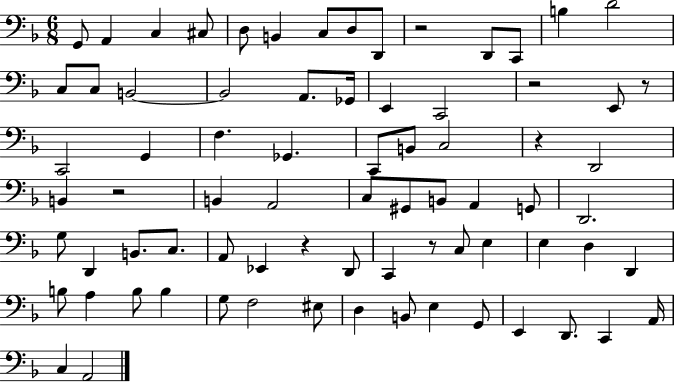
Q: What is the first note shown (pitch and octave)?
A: G2